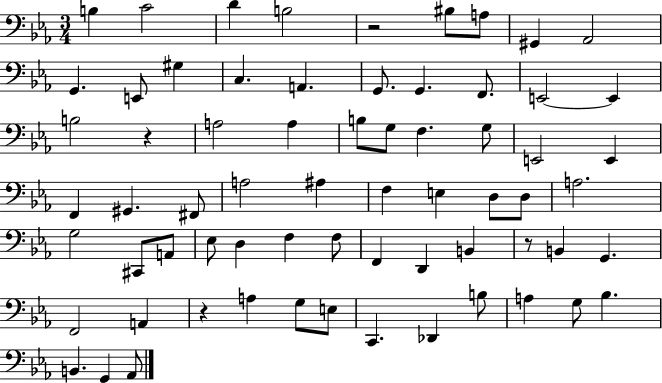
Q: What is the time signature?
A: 3/4